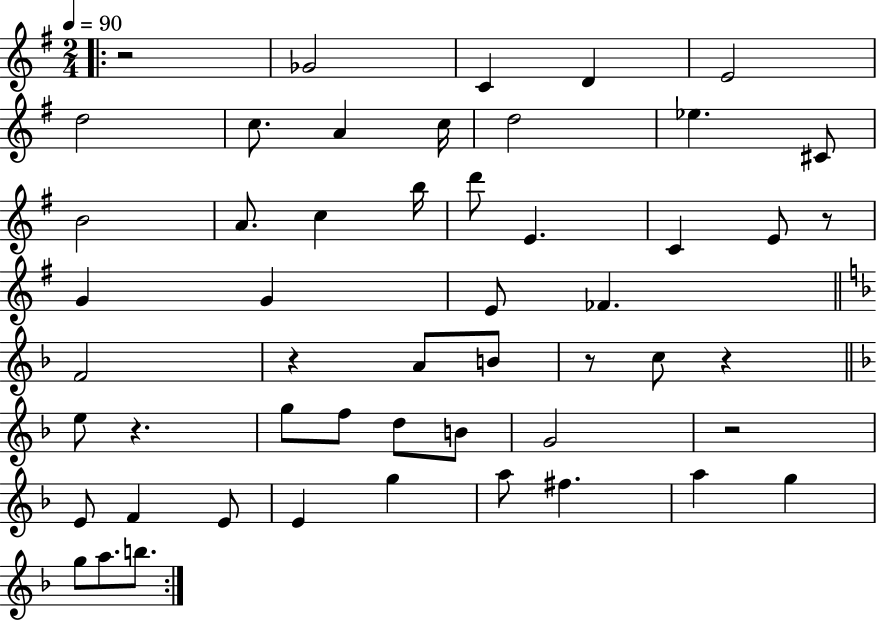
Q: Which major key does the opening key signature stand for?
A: G major